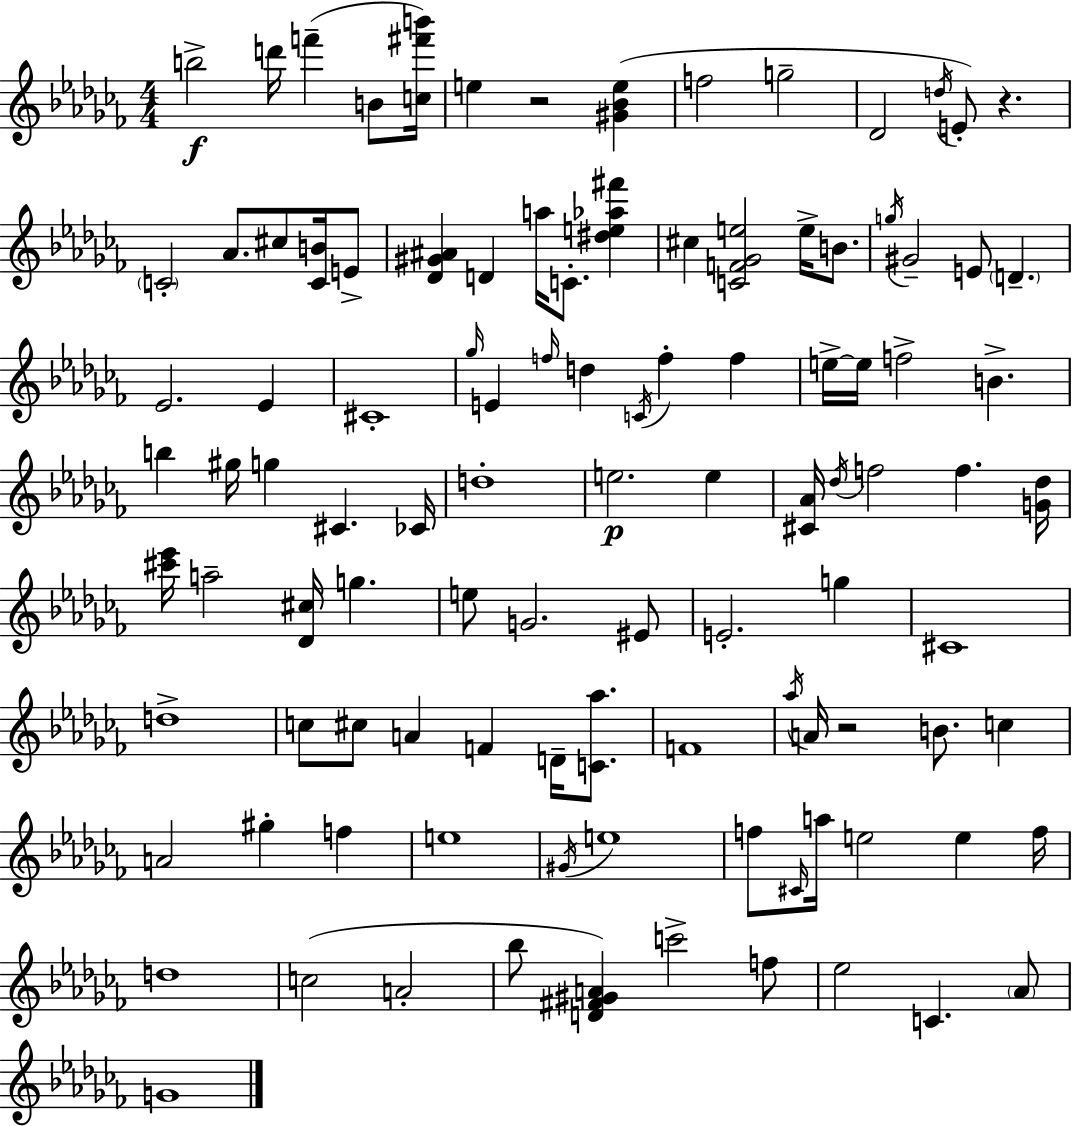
{
  \clef treble
  \numericTimeSignature
  \time 4/4
  \key aes \minor
  b''2->\f d'''16 f'''4--( b'8 <c'' fis''' b'''>16) | e''4 r2 <gis' bes' e''>4( | f''2 g''2-- | des'2 \acciaccatura { d''16 } e'8-.) r4. | \break \parenthesize c'2-. aes'8. cis''8 <c' b'>16 e'8-> | <des' gis' ais'>4 d'4 a''16 c'8.-. <dis'' e'' aes'' fis'''>4 | cis''4 <c' f' ges' e''>2 e''16-> b'8. | \acciaccatura { g''16 } gis'2-- e'8 \parenthesize d'4.-- | \break ees'2. ees'4 | cis'1-. | \grace { ges''16 } e'4 \grace { f''16 } d''4 \acciaccatura { c'16 } f''4-. f''4 | e''16->~ e''16 f''2-> b'4.-> | \break b''4 gis''16 g''4 cis'4. ces'16 | d''1-. | e''2.\p e''4 | <cis' aes'>16 \acciaccatura { des''16 } f''2 f''4. <g' des''>16 | \break <cis''' ees'''>16 a''2-- <des' cis''>16 g''4. | e''8 g'2. eis'8 | e'2.-. g''4 | cis'1 | \break d''1-> | c''8 cis''8 a'4 f'4 d'16-- <c' aes''>8. | f'1 | \acciaccatura { aes''16 } a'16 r2 b'8. c''4 | \break a'2 gis''4-. f''4 | e''1 | \acciaccatura { gis'16 } e''1 | f''8 \grace { cis'16 } a''16 e''2 e''4 f''16 | \break d''1 | c''2( a'2-. | bes''8 <d' fis' gis' a'>4) c'''2-> f''8 | ees''2 c'4. \parenthesize aes'8 | \break g'1 | \bar "|."
}